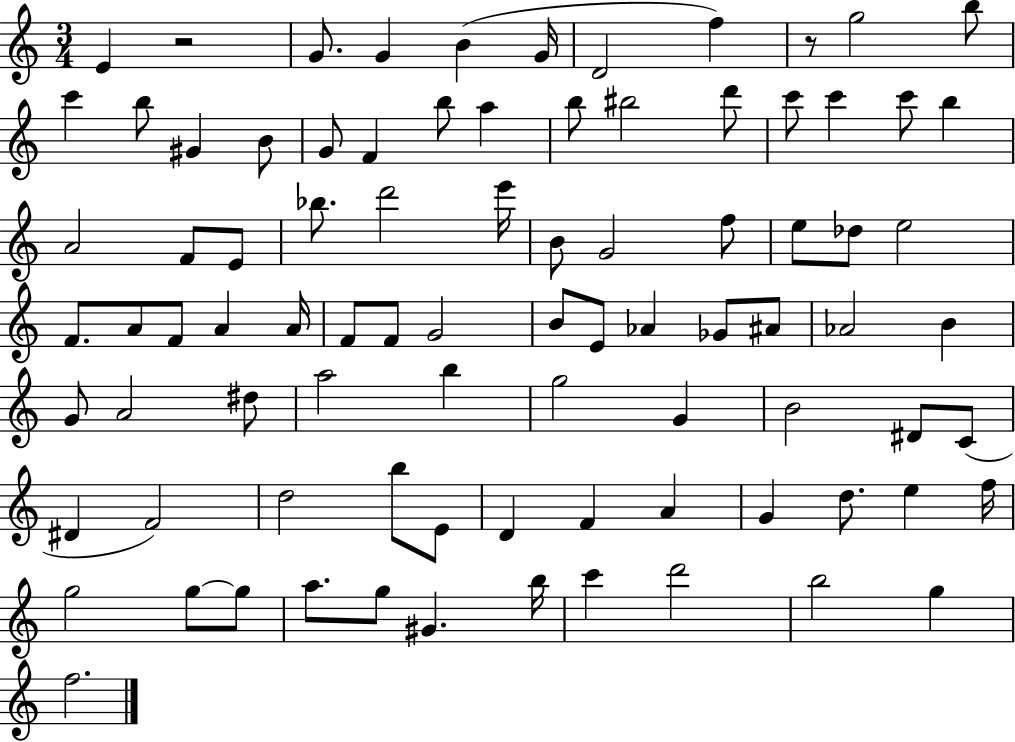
E4/q R/h G4/e. G4/q B4/q G4/s D4/h F5/q R/e G5/h B5/e C6/q B5/e G#4/q B4/e G4/e F4/q B5/e A5/q B5/e B#5/h D6/e C6/e C6/q C6/e B5/q A4/h F4/e E4/e Bb5/e. D6/h E6/s B4/e G4/h F5/e E5/e Db5/e E5/h F4/e. A4/e F4/e A4/q A4/s F4/e F4/e G4/h B4/e E4/e Ab4/q Gb4/e A#4/e Ab4/h B4/q G4/e A4/h D#5/e A5/h B5/q G5/h G4/q B4/h D#4/e C4/e D#4/q F4/h D5/h B5/e E4/e D4/q F4/q A4/q G4/q D5/e. E5/q F5/s G5/h G5/e G5/e A5/e. G5/e G#4/q. B5/s C6/q D6/h B5/h G5/q F5/h.